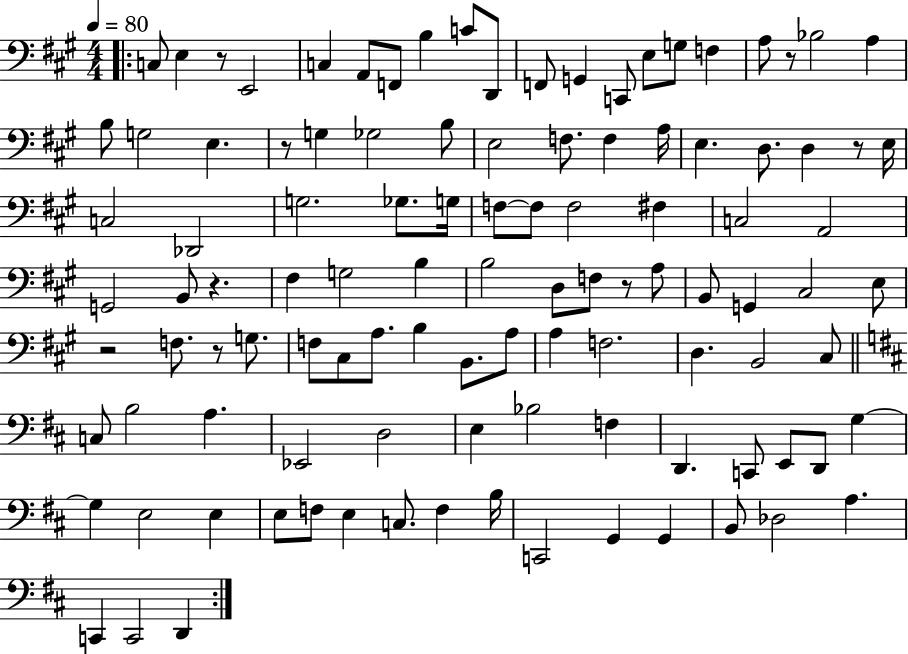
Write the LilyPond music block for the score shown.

{
  \clef bass
  \numericTimeSignature
  \time 4/4
  \key a \major
  \tempo 4 = 80
  \repeat volta 2 { \bar ".|:" c8 e4 r8 e,2 | c4 a,8 f,8 b4 c'8 d,8 | f,8 g,4 c,8 e8 g8 f4 | a8 r8 bes2 a4 | \break b8 g2 e4. | r8 g4 ges2 b8 | e2 f8. f4 a16 | e4. d8. d4 r8 e16 | \break c2 des,2 | g2. ges8. g16 | f8~ f8 f2 fis4 | c2 a,2 | \break g,2 b,8 r4. | fis4 g2 b4 | b2 d8 f8 r8 a8 | b,8 g,4 cis2 e8 | \break r2 f8. r8 g8. | f8 cis8 a8. b4 b,8. a8 | a4 f2. | d4. b,2 cis8 | \break \bar "||" \break \key d \major c8 b2 a4. | ees,2 d2 | e4 bes2 f4 | d,4. c,8 e,8 d,8 g4~ | \break g4 e2 e4 | e8 f8 e4 c8. f4 b16 | c,2 g,4 g,4 | b,8 des2 a4. | \break c,4 c,2 d,4 | }
}